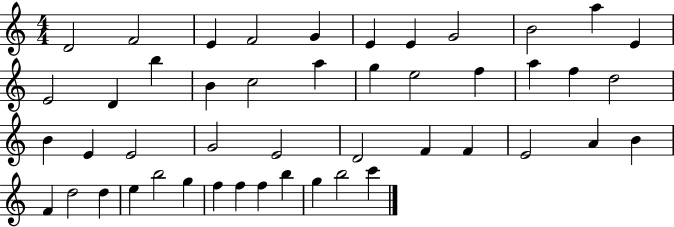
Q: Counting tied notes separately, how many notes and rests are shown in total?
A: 47